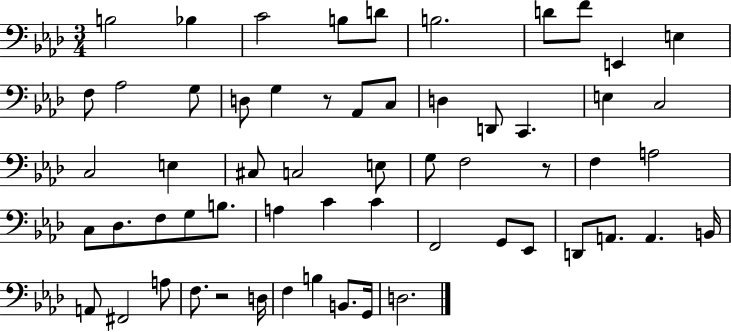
X:1
T:
M:3/4
L:1/8
K:Ab clef=bass
=B,4 _B,2 | C4 =B, =D | =B,6 | =D F =E,,2 =E,2 |
F, A,4 G, | =D, G,2 z A,, C, | =D,2 =D,, C,,3 | =E,2 C,4 |
C,4 =E,2 | ^C, =C,4 =E, | G, F,4 z | F,2 =A,4 |
C, D,3/2 F, G, =B,3/2 | =A,2 C2 C2 | F,,4 G,, E,, | =D,, =A,,3/2 =A,,3 =B,,/2 |
=A,, ^F,,4 =A, | F,3/2 z4 =D,/2 | F,2 =B,2 =B,,3/2 G,,/2 | =D,6 |]